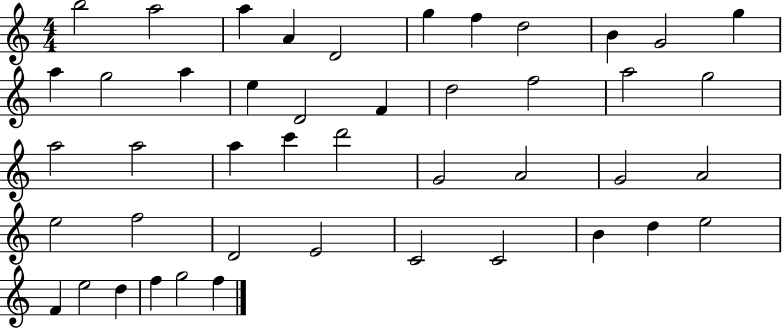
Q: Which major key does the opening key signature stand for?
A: C major